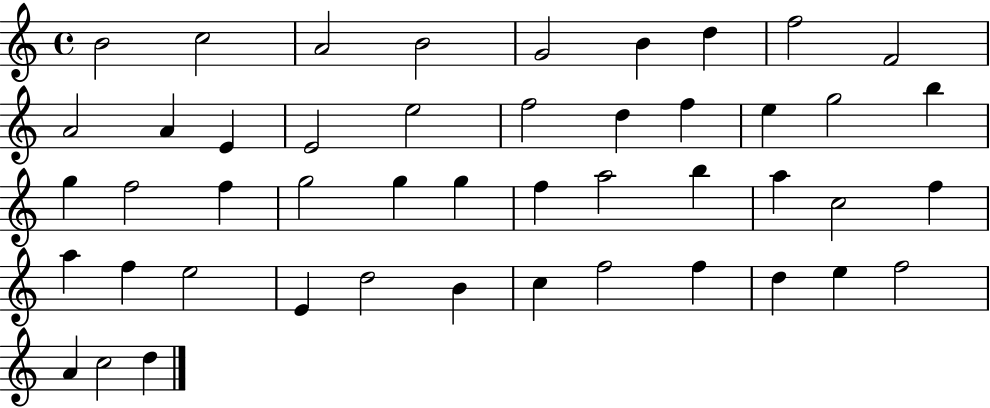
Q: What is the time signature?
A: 4/4